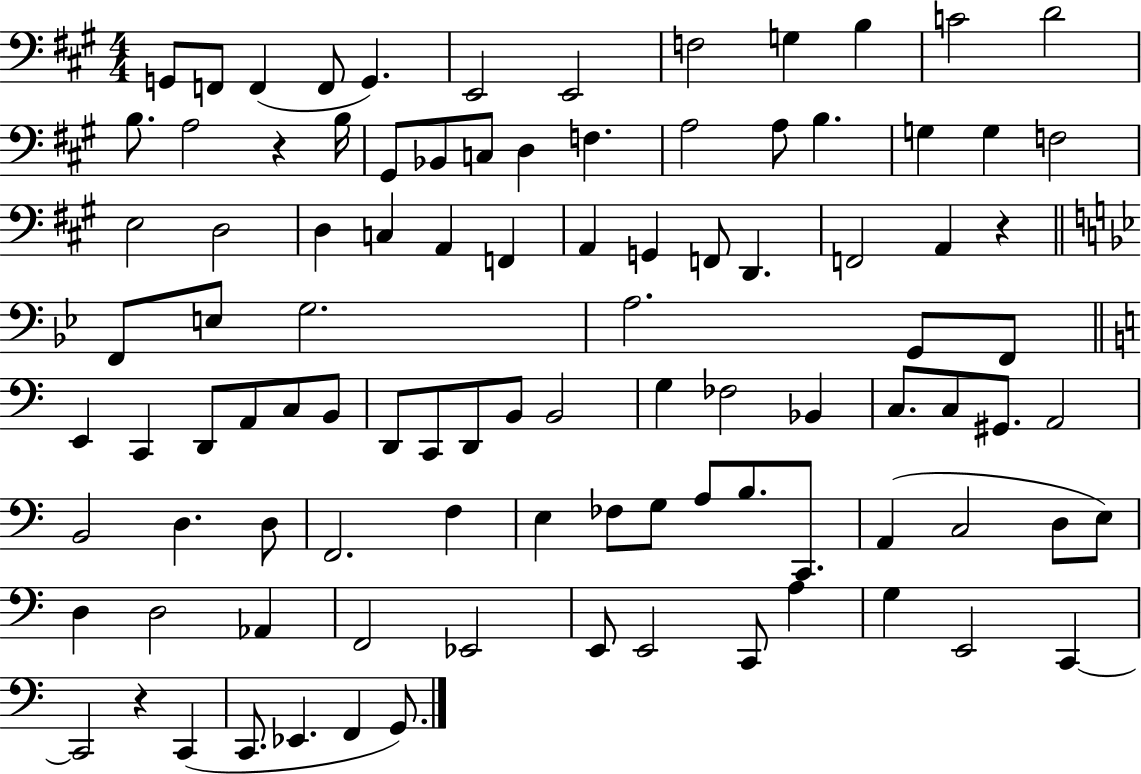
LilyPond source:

{
  \clef bass
  \numericTimeSignature
  \time 4/4
  \key a \major
  g,8 f,8 f,4( f,8 g,4.) | e,2 e,2 | f2 g4 b4 | c'2 d'2 | \break b8. a2 r4 b16 | gis,8 bes,8 c8 d4 f4. | a2 a8 b4. | g4 g4 f2 | \break e2 d2 | d4 c4 a,4 f,4 | a,4 g,4 f,8 d,4. | f,2 a,4 r4 | \break \bar "||" \break \key bes \major f,8 e8 g2. | a2. g,8 f,8 | \bar "||" \break \key a \minor e,4 c,4 d,8 a,8 c8 b,8 | d,8 c,8 d,8 b,8 b,2 | g4 fes2 bes,4 | c8. c8 gis,8. a,2 | \break b,2 d4. d8 | f,2. f4 | e4 fes8 g8 a8 b8. c,8. | a,4( c2 d8 e8) | \break d4 d2 aes,4 | f,2 ees,2 | e,8 e,2 c,8 a4 | g4 e,2 c,4~ | \break c,2 r4 c,4( | c,8. ees,4. f,4 g,8.) | \bar "|."
}